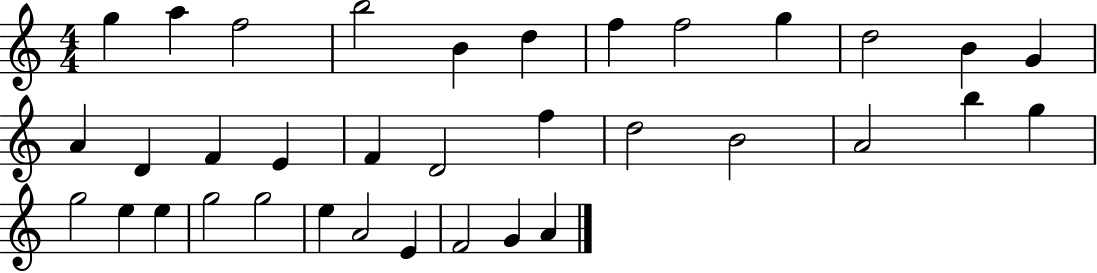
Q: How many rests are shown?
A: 0